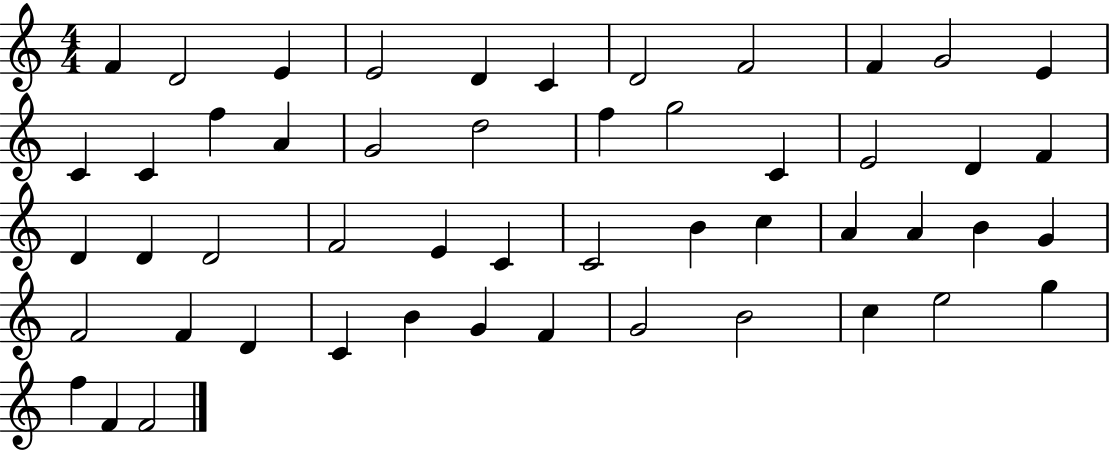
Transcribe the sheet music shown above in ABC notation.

X:1
T:
M:4/4
L:1/8
K:C
F2 D4 E2 | E4 D2 C2 | D4 F4 | F2 G4 E2 |
C2 C2 f2 A2 | G4 d4 | f2 g4 C2 | E4 D2 F2 |
D2 D2 D4 | F4 E2 C2 | C4 B2 c2 | A2 A2 B2 G2 |
F4 F2 D2 | C2 B2 G2 F2 | G4 B4 | c2 e4 g2 |
f2 F2 F4 |]